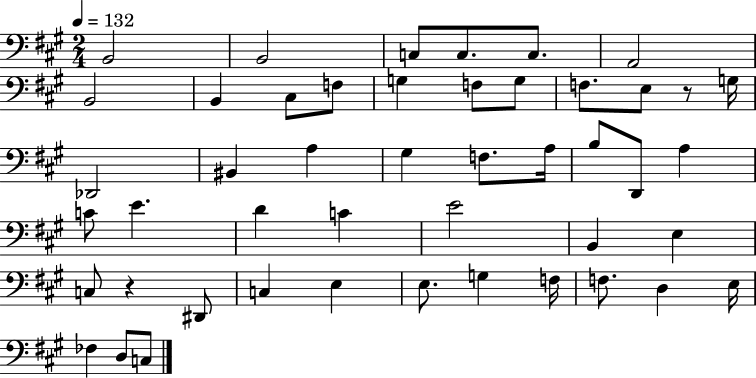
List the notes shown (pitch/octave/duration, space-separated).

B2/h B2/h C3/e C3/e. C3/e. A2/h B2/h B2/q C#3/e F3/e G3/q F3/e G3/e F3/e. E3/e R/e G3/s Db2/h B#2/q A3/q G#3/q F3/e. A3/s B3/e D2/e A3/q C4/e E4/q. D4/q C4/q E4/h B2/q E3/q C3/e R/q D#2/e C3/q E3/q E3/e. G3/q F3/s F3/e. D3/q E3/s Fb3/q D3/e C3/e